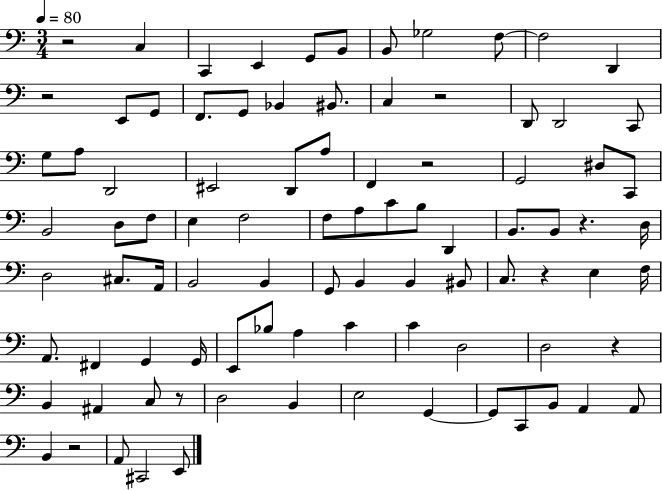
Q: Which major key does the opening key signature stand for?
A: C major